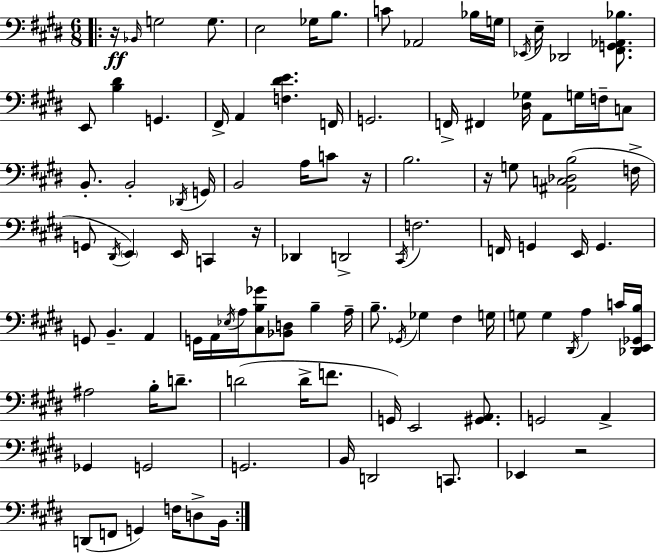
{
  \clef bass
  \numericTimeSignature
  \time 6/8
  \key e \major
  \repeat volta 2 { \bar ".|:" r16\ff \grace { bes,16 } g2 g8. | e2 ges16 b8. | c'8 aes,2 bes16 g16 | \acciaccatura { ees,16 } e16-- des,2 <fis, g, aes, bes>8. | \break e,8 <b dis'>4 g,4. | fis,16-> a,4 <f dis' e'>4. f,16 | g,2. | f,16-> fis,4 <dis ges>16 a,8 g16 f16-- c8 | \break b,8.-. b,2-. \acciaccatura { des,16 } g,16 | b,2 a16 c'8 r16 | b2. | r16 g8 <ais, c des b>2( f16-> | \break g,8 \acciaccatura { dis,16 } \parenthesize e,4) e,16 c,4 r16 | des,4 d,2-> | \acciaccatura { cis,16 } f2. | f,16 g,4 e,16 g,4. | \break g,8 b,4.-- a,4 | g,16 a,16 \acciaccatura { ees16 } a16 <cis b ges'>8 <bes, d>8 b4-- a16-- | b8.-- \acciaccatura { ges,16 } ges4 fis4 g16 | g8 g4 \acciaccatura { dis,16 } a4 c'16 <des, e, ges, b>16 | \break ais2 b16-. d'8.-- | d'2( d'16-> f'8. | g,16) e,2 <gis, a,>8. | g,2 a,4-> | \break ges,4 g,2 | g,2. | b,16 d,2 c,8. | ees,4 r2 | \break d,8( f,8 g,4) f16 d8-> b,16 | }
}